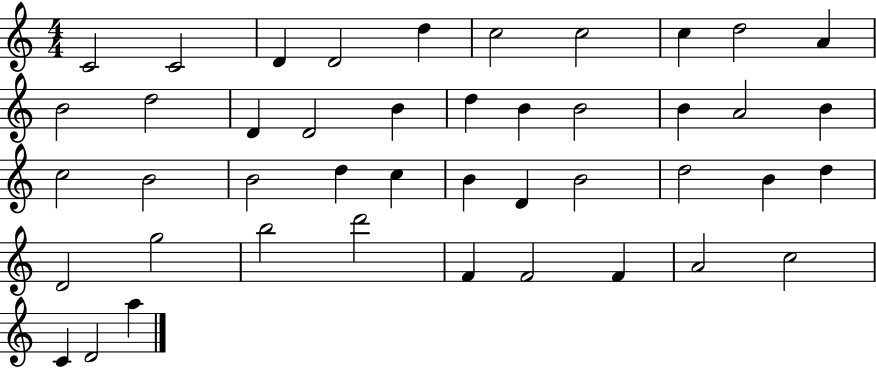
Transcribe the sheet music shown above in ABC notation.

X:1
T:
M:4/4
L:1/8
K:C
C4 C4 | D2 D4 d2 | c4 c4 | c2 d4 A2 |
B4 d4 | D2 D4 B2 | d2 B2 B4 | B2 A4 B2 |
c4 B4 | B4 d2 c2 | B2 D2 B4 | d4 B2 d2 |
D4 g4 | b4 d'4 | F2 F4 F2 | A4 c4 |
C2 D4 a2 |]